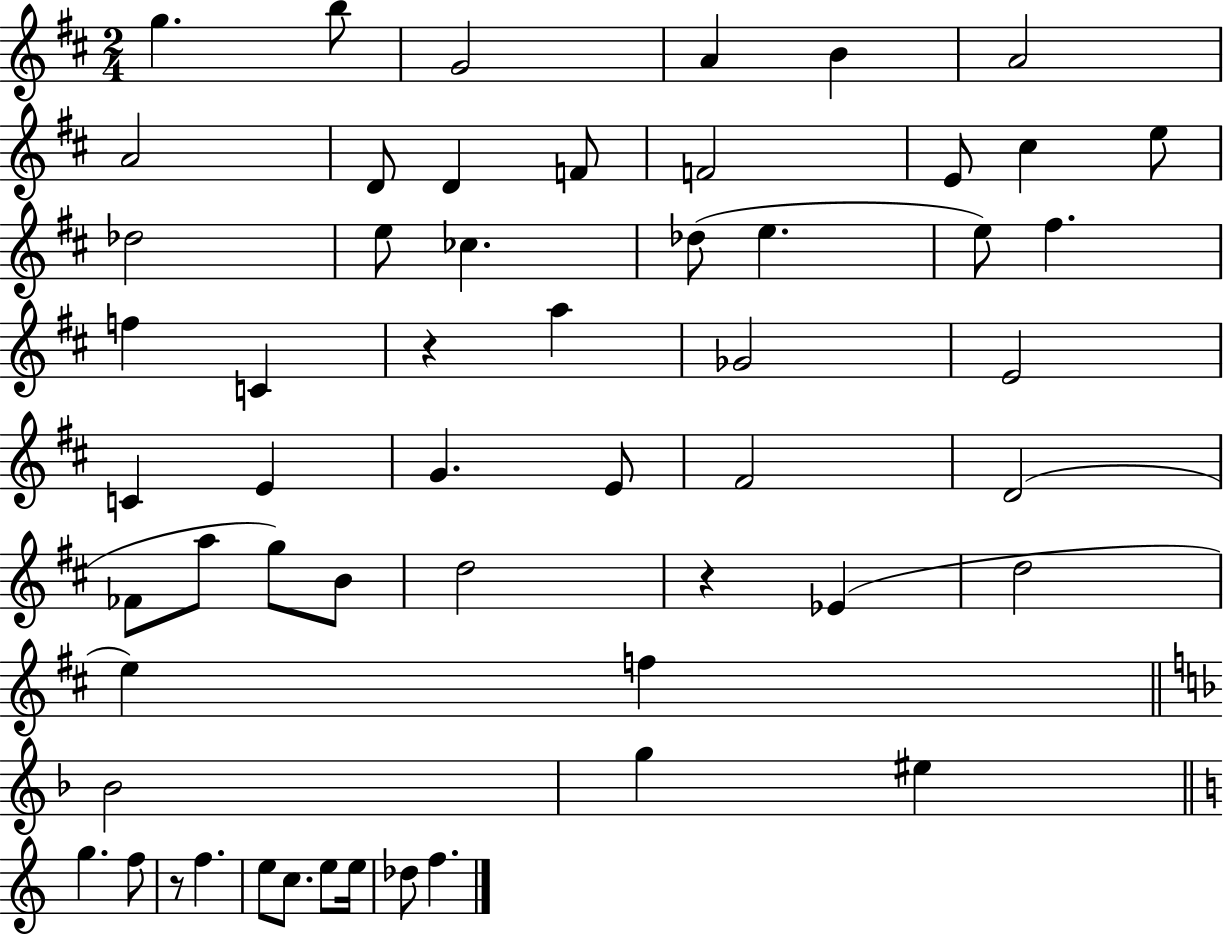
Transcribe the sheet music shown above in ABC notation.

X:1
T:
M:2/4
L:1/8
K:D
g3 b | G4 | A2 B2 | A4 |
A4 | D D2 =F | =F4 | E c2 e |
_d4 | e _c3 | (_d e3 | e) f3 |
=f2 =C2 | z2 a2 | _G4 | E4 |
=C2 E2 | G3 E | F4 | (D4 |
_F a g) B | d4 | z2 (_E2 | d4 |
e2) =f2 ||
K:F
B4 | g2 ^e2 ||
K:C
g3 f | z f3 | e c3/2 e e/2 | _d f3 |]